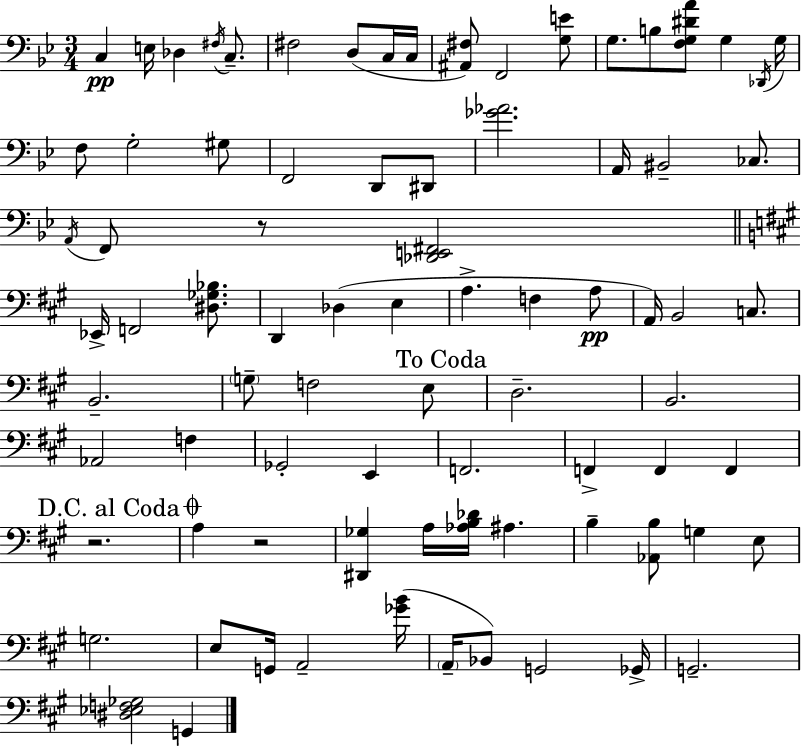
X:1
T:
M:3/4
L:1/8
K:Gm clef=bass
!pp!C,2 =E,/2 _D,2 {/^F,/2} !tenuto!C,3/2 | ^F,4 (D, C,/2 C,/2 | [^A,,^F,]) =F,,4 [G,=E] | G,3/2 =B, [F,G,^DA] G,2 {/_D,,/2} G,/2 |
F, .G,4 ^G, | F,,4 D,, ^D,, | [_G_A]6 | A,,/2 !tenuto!^B,,4 _C,3/2 |
{/A,,/2} F,, z [_D,,=E,,^F,,]4 ||
K:A clef=bass
!accent!_E,,/2 =F,,4 [^D,_G,_B,]3/2 | D,,2 (_D,2 E,2 | !accent!A,3 =F,2 !pp!A, | A,,/2) B,,4 =C,3/2 |
!tenuto!B,,6 | !tenuto!=G, =F,4 E, "^To Coda"| !tenuto!D,6 | B,,6 |
_A,,4 =F,2 | ._G,,4 E,,2 | =F,,6 | !accent!=F,,2 =F,,2 =F,,2 |
z6 "^D.C. al Coda"| !coda!A,2 z4 | [^D,,_G,]2 A,/2 [_A,B,_D]/2 ^A,3 | !tenuto!B,2 [_A,,B,] =G,2 E, |
=G,6 | E, =G,,/2 !tenuto!A,,4 ([_GB]/2 | !tenuto!A,,/2 _B,,) =G,,4 !accent!_G,,/2 | !tenuto!=G,,6 |
[^D,_E,=F,_G,]4 =G,,2 |]